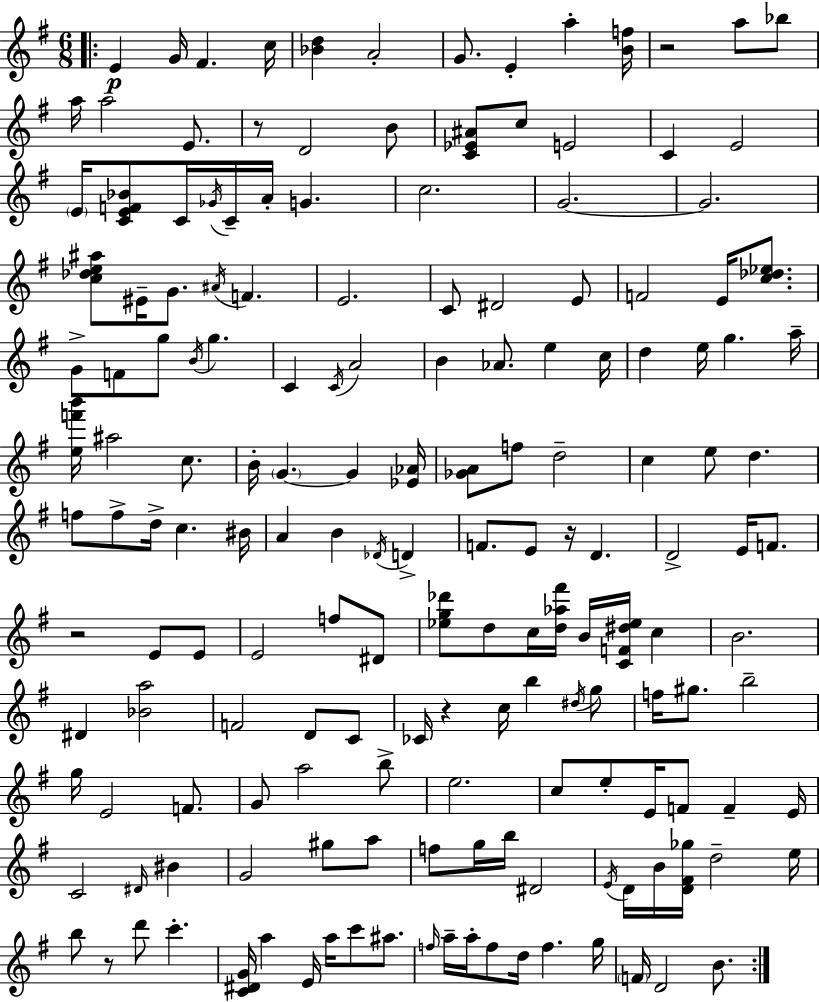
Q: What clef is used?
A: treble